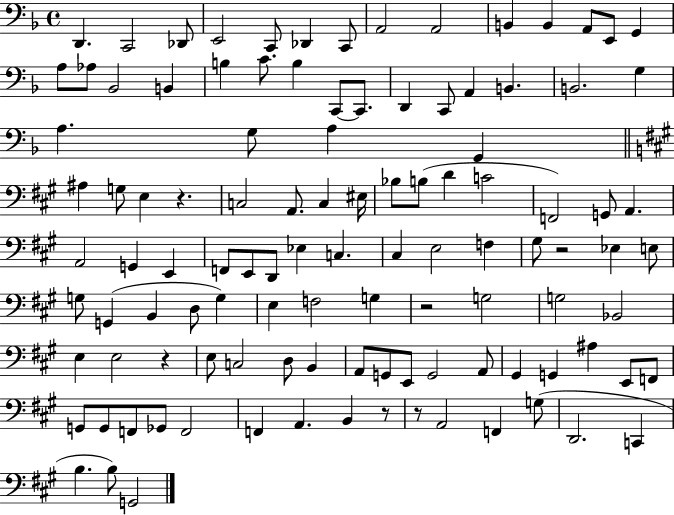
{
  \clef bass
  \time 4/4
  \defaultTimeSignature
  \key f \major
  d,4. c,2 des,8 | e,2 c,8 des,4 c,8 | a,2 a,2 | b,4 b,4 a,8 e,8 g,4 | \break a8 aes8 bes,2 b,4 | b4 c'8. b4 c,8~ c,8. | d,4 c,8 a,4 b,4. | b,2. g4 | \break a4. g8 a4 g,4 | \bar "||" \break \key a \major ais4 g8 e4 r4. | c2 a,8. c4 eis16 | bes8 b8( d'4 c'2 | f,2) g,8 a,4. | \break a,2 g,4 e,4 | f,8 e,8 d,8 ees4 c4. | cis4 e2 f4 | gis8 r2 ees4 e8 | \break g8 g,4( b,4 d8 g4) | e4 f2 g4 | r2 g2 | g2 bes,2 | \break e4 e2 r4 | e8 c2 d8 b,4 | a,8 g,8 e,8 g,2 a,8 | gis,4 g,4 ais4 e,8 f,8 | \break g,8 g,8 f,8 ges,8 f,2 | f,4 a,4. b,4 r8 | r8 a,2 f,4 g8( | d,2. c,4 | \break b4. b8) g,2 | \bar "|."
}